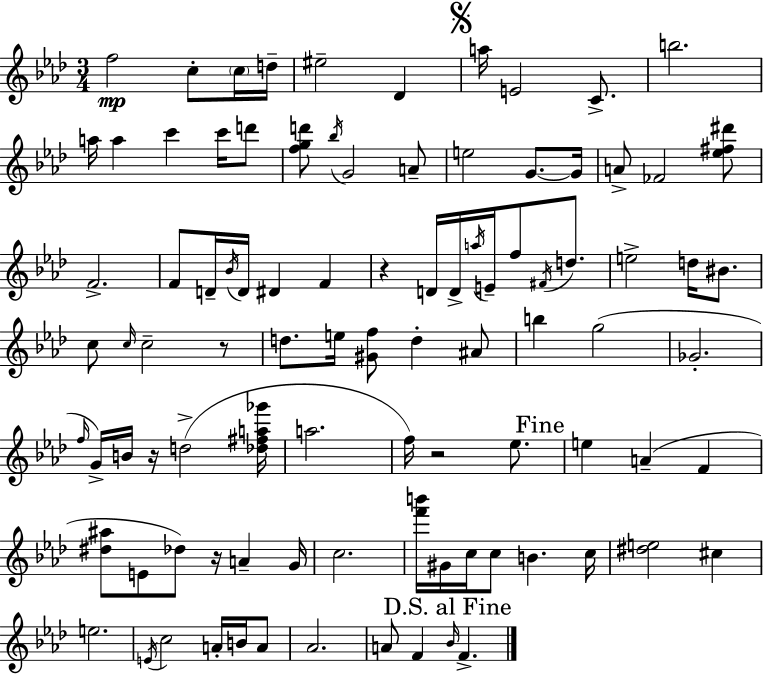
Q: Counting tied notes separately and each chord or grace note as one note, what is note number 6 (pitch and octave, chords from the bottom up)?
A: Db4